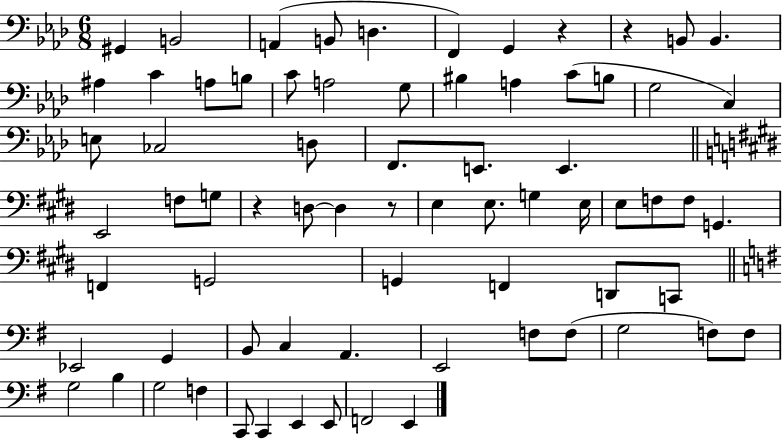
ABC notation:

X:1
T:
M:6/8
L:1/8
K:Ab clef=bass
^G,,2 =B,,4 | (=A,,2 =B,, =D,3 | F,,2) G,,2 z2 | z2 =B,, =B,,3 |
^A,2 C2 =A, =B, | C =A,4 G, | ^B,2 =A,2 (C =B, | G,4 C,2) |
=E, _C,4 =D, | F,,3/2 =E,,3/2 =E,,3 ||
K:E clef=bass
E,,4 =F, =G, | z2 =D,- =D,2 z | E,2 E,3/2 =G,2 E,/2 | E, =F, =F, =G,,3 |
=F,,2 =G,,4 | =G,,2 =F,,2 =D,, =C,, ||
K:Em clef=bass
_E,,4 G,,2 | B,, C,2 A,,3 | E,,4 =F, (=F, | G,4 =F,) =F, |
G,4 B,2 | G,4 =F,2 | C,, C,,2 E,,2 E,, | =F,,4 E,,2 |]